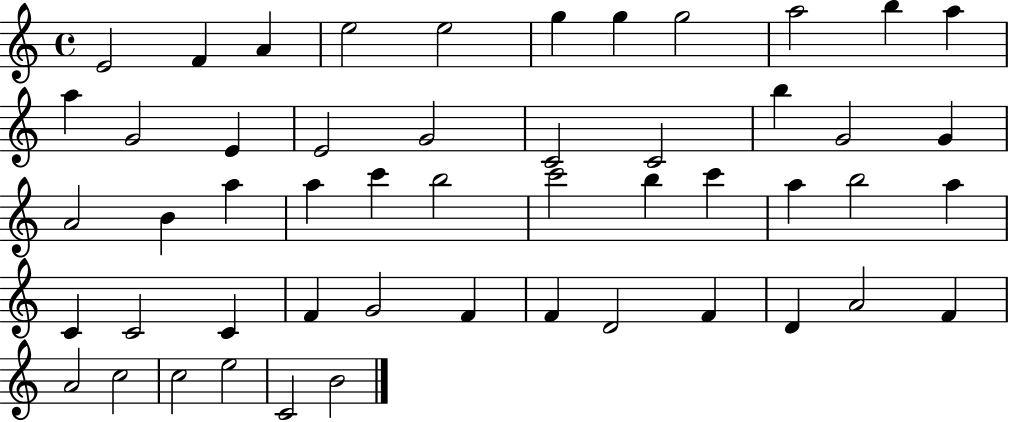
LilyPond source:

{
  \clef treble
  \time 4/4
  \defaultTimeSignature
  \key c \major
  e'2 f'4 a'4 | e''2 e''2 | g''4 g''4 g''2 | a''2 b''4 a''4 | \break a''4 g'2 e'4 | e'2 g'2 | c'2 c'2 | b''4 g'2 g'4 | \break a'2 b'4 a''4 | a''4 c'''4 b''2 | c'''2 b''4 c'''4 | a''4 b''2 a''4 | \break c'4 c'2 c'4 | f'4 g'2 f'4 | f'4 d'2 f'4 | d'4 a'2 f'4 | \break a'2 c''2 | c''2 e''2 | c'2 b'2 | \bar "|."
}